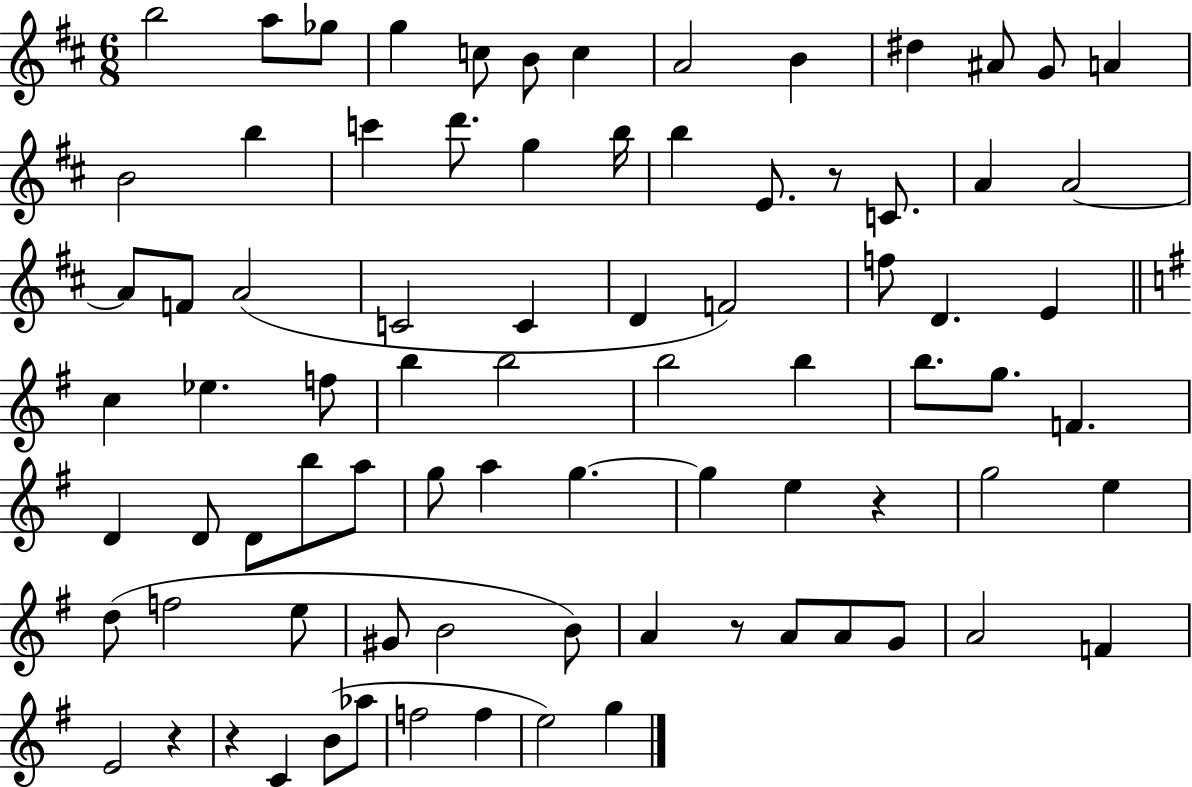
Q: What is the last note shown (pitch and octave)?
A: G5